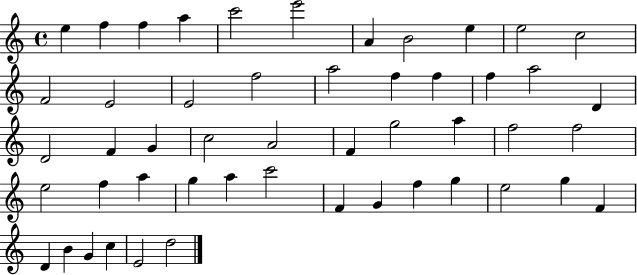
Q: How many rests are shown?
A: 0